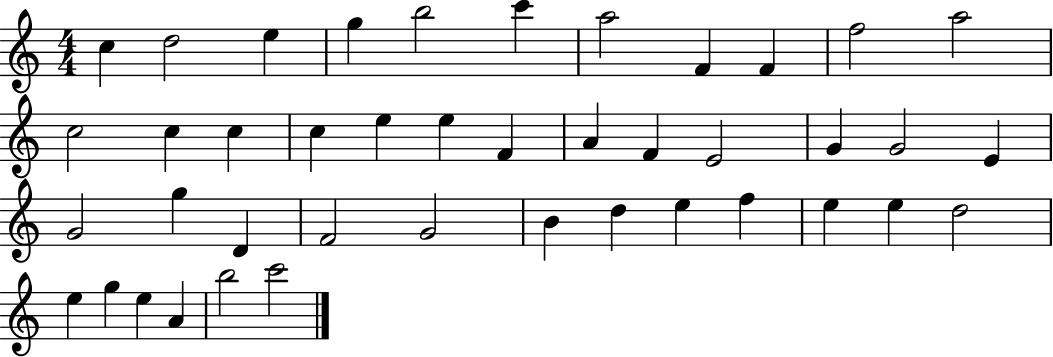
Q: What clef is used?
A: treble